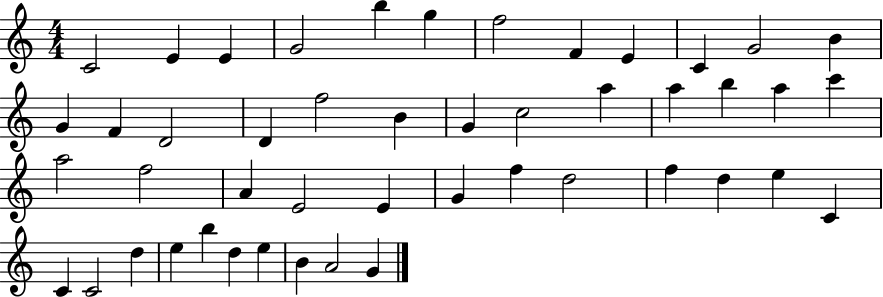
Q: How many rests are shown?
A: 0